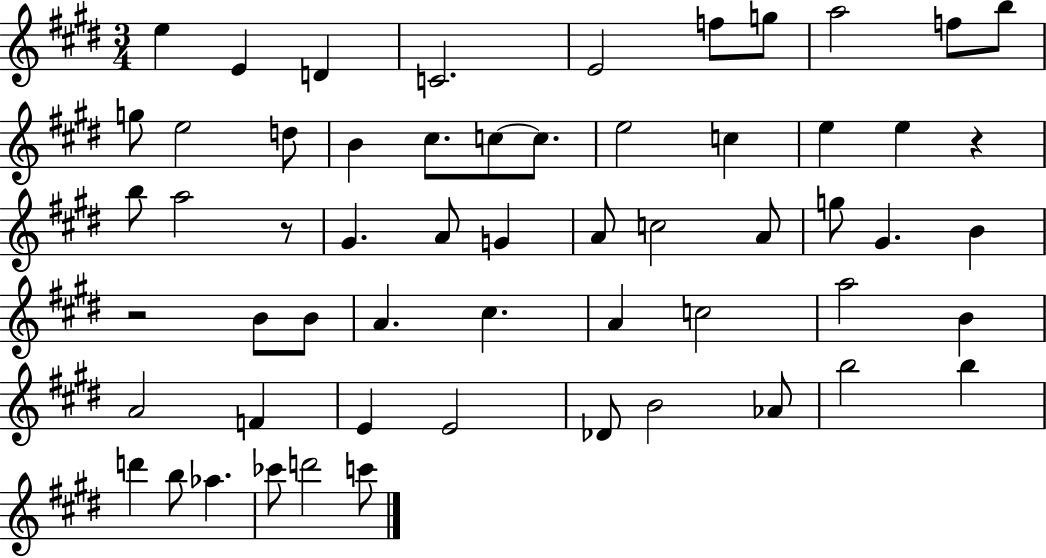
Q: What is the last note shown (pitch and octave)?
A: C6